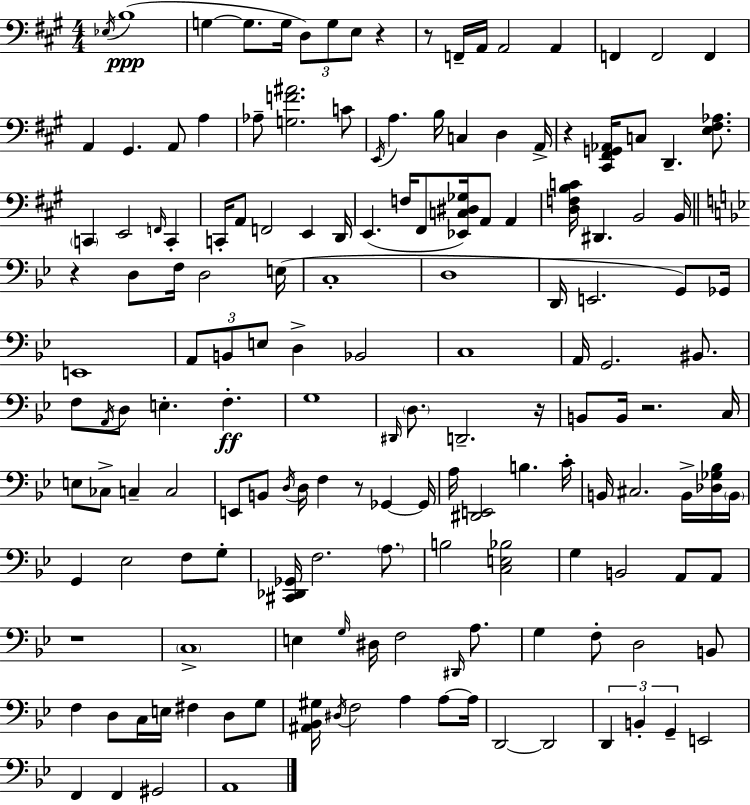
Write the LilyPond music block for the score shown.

{
  \clef bass
  \numericTimeSignature
  \time 4/4
  \key a \major
  \acciaccatura { ees16 }\ppp b1( | g4~ g8. g16 \tuplet 3/2 { d8) g8 e8 } r4 | r8 f,16-- a,16 a,2 a,4 | f,4 f,2 f,4 | \break a,4 gis,4. a,8 a4 | aes8-- <g f' ais'>2. c'8 | \acciaccatura { e,16 } a4. b16 c4 d4 a,16-> | r4 <cis, fis, g, aes,>16 c8 d,4.-- <e fis aes>8. | \break \parenthesize c,4 e,2 \grace { f,16 } c,4-. | c,16-. a,8 f,2 e,4 d,16 | e,4.( f16 fis,8 <ees, c dis ges>16) a,8 a,4 | <d f b c'>16 dis,4. b,2 b,16 | \break \bar "||" \break \key bes \major r4 d8 f16 d2 e16( | c1-. | d1 | d,16 e,2. g,8) ges,16 | \break e,1 | \tuplet 3/2 { a,8 b,8 e8 } d4-> bes,2 | c1 | a,16 g,2. bis,8. | \break f8 \acciaccatura { a,16 } d8 e4.-. f4.-.\ff | g1 | \grace { dis,16 } \parenthesize d8. d,2.-- r16 | b,8 b,16 r2. c16 | \break e8 ces8-> c4-- c2 | e,8 b,8 \acciaccatura { d16 } d16 f4 r8 ges,4~ ges,16 | a16 <dis, e,>2 b4. c'16-. | b,16 cis2. b,16-> <des ges bes>16 \parenthesize b,16 | \break g,4 ees2 f8 g8-. | <cis, des, ges,>16 f2. \parenthesize a8. | b2 <c e bes>2 | g4 b,2 a,8 a,8 | \break r1 | \parenthesize c1-> | e4 \grace { g16 } dis16 f2 \grace { dis,16 } a8. | g4 f8-. d2 b,8 | \break f4 d8 c16 e16 fis4 d8 g8 | <ais, bes, gis>16 \acciaccatura { dis16 } f2 a4 a8~ a16 | d,2~ d,2 | \tuplet 3/2 { d,4 b,4-. g,4-- } e,2 | \break f,4 f,4 gis,2 | a,1 | \bar "|."
}